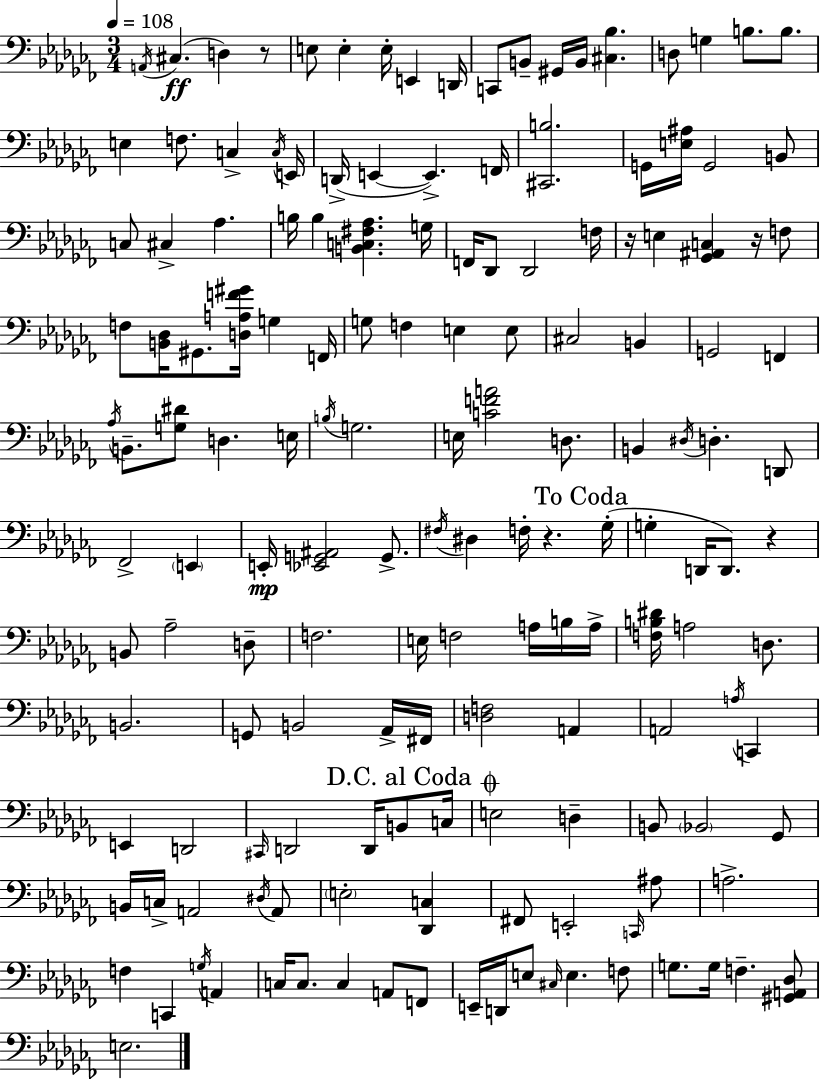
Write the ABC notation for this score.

X:1
T:
M:3/4
L:1/8
Q:1/4=108
K:Abm clef=bass
{/=A,,/2} (!ff!^C,3 =D,2) z | =E, .=E,2 .=E,/2 =E,,2 =D,,/2 | =C,, !tenuto!=B,, ^G,,/2 =B,,/2 [^C,_B,]3 | =D, =G,2 =B,3/2 =B,3/2 |
=E,2 =F,3/2 !accent!=C,2 {/=C,/2} =E,,/2 | (!accent!=D,,/2 =E,,2- !accent!=E,,3) =F,,/2 | [^C,,=B,]6 | =G,,/2 [=E,^A,]/2 =G,,4 =B,, |
=C, !accent!^C,2 A,3 | =B,/2 =B,2 [=B,,=C,^F,A,]3 =G,/2 | =F,,/2 D,, D,,4 =F,/2 | z/2 =E,2 [G,,^A,,=C,]2 z/2 =F, |
=F, [=B,,D,]/2 ^G,,3/2 [=D,=A,=F^G]/2 =G,2 =F,,/2 | =G, =F,2 =E,2 =E, | ^C,4 =B,,2 | =G,,4 =F,,2 |
{/A,/2} !tenuto!=B,,3/2 [=G,^D] =D,3 =E,/2 | {/=B,/2} =G,6 | =E,/2 [=C=F=A]4 =D,3/2 | =B,,2 {/^D,/2} .=D,3 =D,, |
!accent!F,,4 =E,,2 | !mp!.=E,,/2 [_E,,=G,,^A,,]4 !accent!=G,,3/2 | {/^F,/2} ^D,2 .=F,/2 z3 (.G,/2 "^To Coda"| .=G,2 =D,,/2 =D,,3/2) z2 |
=B,, !tenuto!A,4 !tenuto!=D, | =F,6 | =E,/2 =F,4 =A,/2 =B,/2 !accent!=A,/2 | [=F,=B,^D]/2 =A,4 =D,3/2 |
=B,,6 | =G,, =B,,4 !accent!A,,/2 ^F,,/2 | [=D,=F,]4 =A,,2 | =A,,4 {/=A,/2} =C,,2 |
=E,,2 =D,,4 | {^C,,/2} =D,,4 =D,,/2 =B,, =C,/2 "^D.C. al Coda"| !coda!=E,4 !tenuto!=D,2 | =B,, _B,,4 G,, |
=B,,/2 !accent!=C,/2 =A,,4 {/^D,/2} =A,, | .=E,4 [D,,=C,]2 | ^F,, .=E,,4 {=C,,/2} ^A, | !accent!=A,6 |
=F,2 =C,,2 {/=G,/2} =A,,2 | =C,/2 =C,3/2 =C,2 =A,, =F,, | !tenuto!=E,,/2 =D,,/2 =E, {^C,/2} =E,3 =F, | =G,3/2 =G,/2 !tenuto!=F,3 [^G,,=A,,D,] |
=E,6 |]